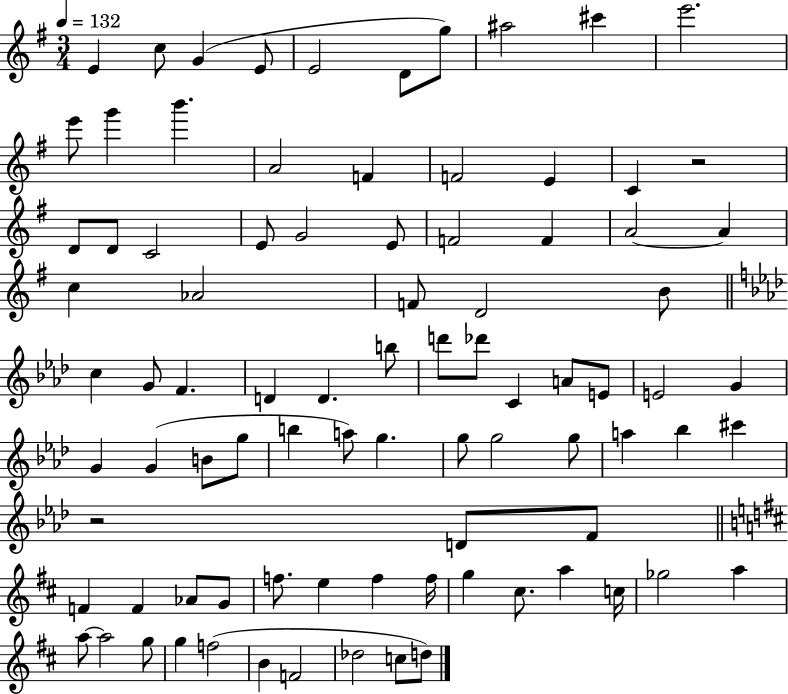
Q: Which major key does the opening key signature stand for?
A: G major